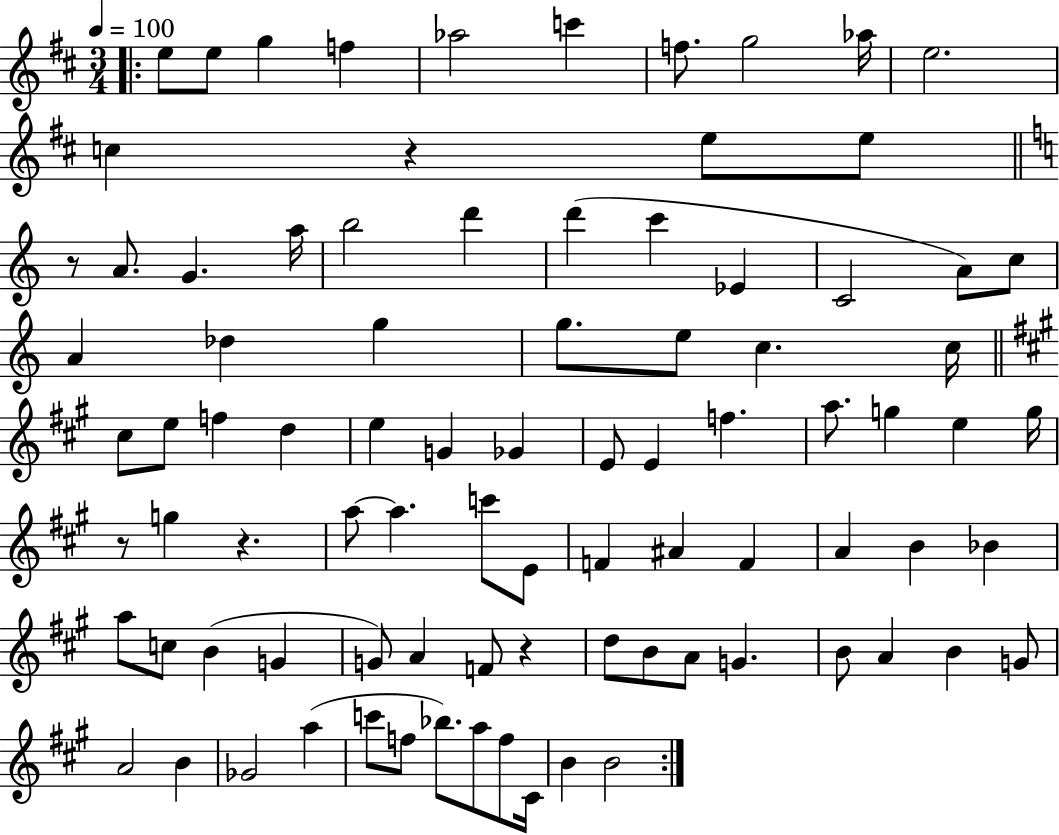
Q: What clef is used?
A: treble